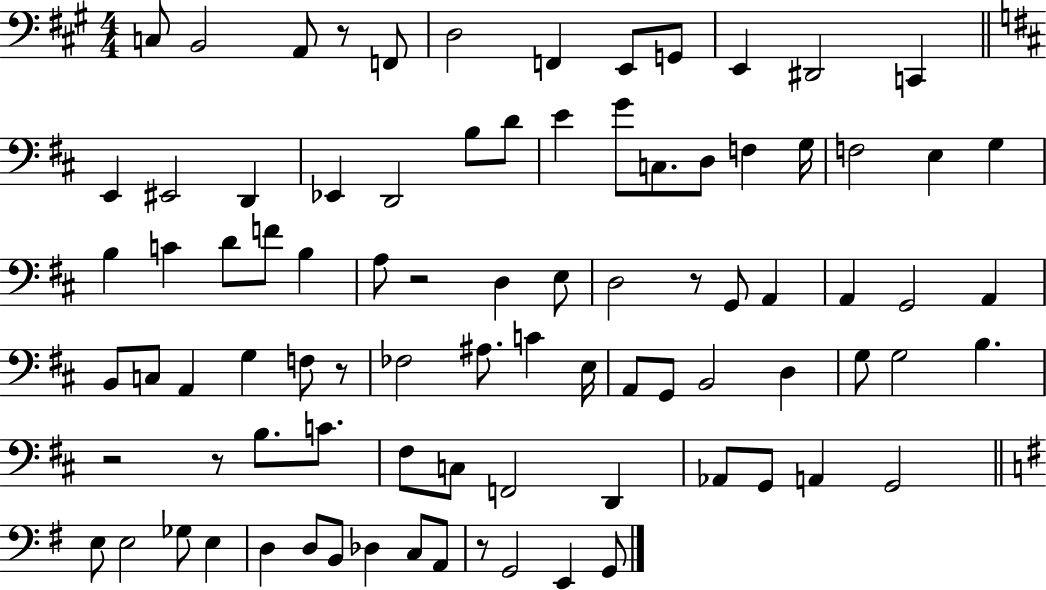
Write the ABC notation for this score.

X:1
T:
M:4/4
L:1/8
K:A clef=bass
=C, B,,4 A,, z =F,, | D,4 =F,,2 E,, =G,, | E,,2 ^D,,4 =C,,2 ||
K:D clef=bass
E,,2 ^E,,4 D,,2 | _E,,2 D,,4 B, D | E2 G =C,3/2 D, =F,2 G,/2 | =F,4 E,2 G,2 |
B,2 =C2 D =F B,2 | A, z4 D,2 E, | D,4 z G,, A,,2 | A,,2 G,,4 A,,2 |
B,, =C, A,,2 G,2 =F, z | _F,4 ^A,3/2 =C2 E,/2 | A,, G,, B,,4 D,2 | G, G,4 B,3 |
z4 z B,3/2 =C3/2 | F, =C, =F,,4 D,,2 | _A,, G,, =A,,2 G,,4 ||
K:G clef=bass
E, E,4 _G, E,2 | D,2 D, B,, _D,2 C, A,, | z G,,4 E,,2 G,, |]